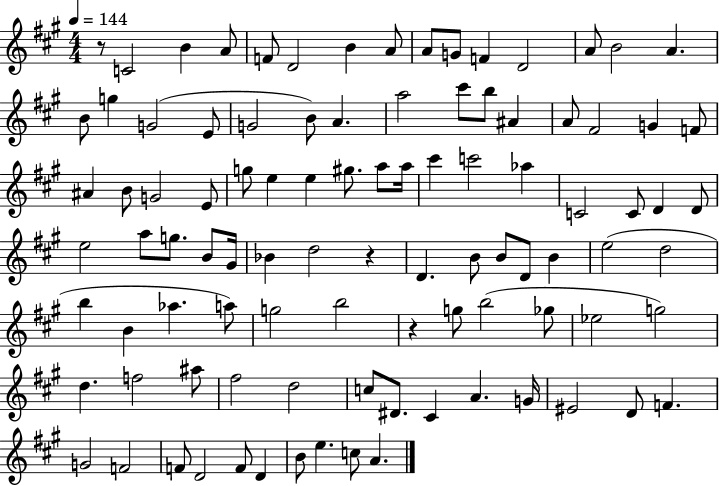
R/e C4/h B4/q A4/e F4/e D4/h B4/q A4/e A4/e G4/e F4/q D4/h A4/e B4/h A4/q. B4/e G5/q G4/h E4/e G4/h B4/e A4/q. A5/h C#6/e B5/e A#4/q A4/e F#4/h G4/q F4/e A#4/q B4/e G4/h E4/e G5/e E5/q E5/q G#5/e. A5/e A5/s C#6/q C6/h Ab5/q C4/h C4/e D4/q D4/e E5/h A5/e G5/e. B4/e G#4/s Bb4/q D5/h R/q D4/q. B4/e B4/e D4/e B4/q E5/h D5/h B5/q B4/q Ab5/q. A5/e G5/h B5/h R/q G5/e B5/h Gb5/e Eb5/h G5/h D5/q. F5/h A#5/e F#5/h D5/h C5/e D#4/e. C#4/q A4/q. G4/s E#4/h D4/e F4/q. G4/h F4/h F4/e D4/h F4/e D4/q B4/e E5/q. C5/e A4/q.